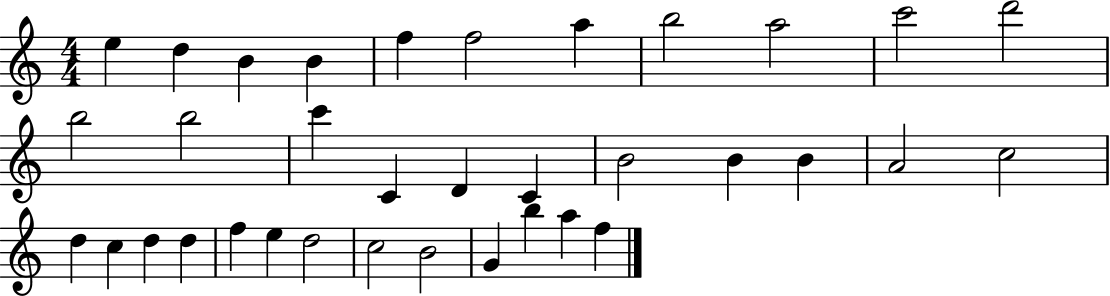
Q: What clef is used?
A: treble